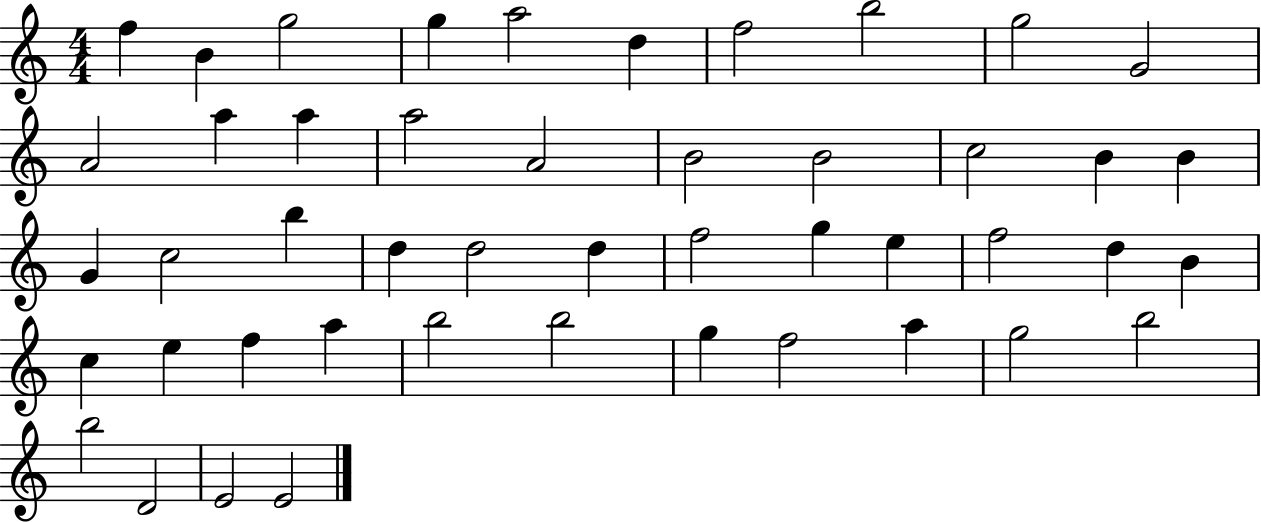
F5/q B4/q G5/h G5/q A5/h D5/q F5/h B5/h G5/h G4/h A4/h A5/q A5/q A5/h A4/h B4/h B4/h C5/h B4/q B4/q G4/q C5/h B5/q D5/q D5/h D5/q F5/h G5/q E5/q F5/h D5/q B4/q C5/q E5/q F5/q A5/q B5/h B5/h G5/q F5/h A5/q G5/h B5/h B5/h D4/h E4/h E4/h